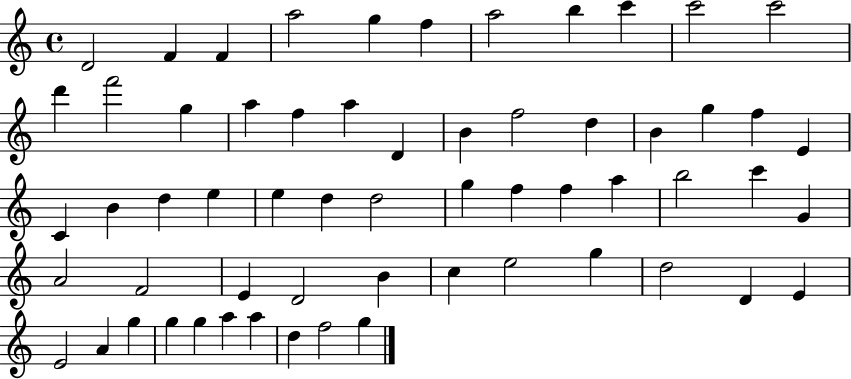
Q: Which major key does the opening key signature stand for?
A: C major